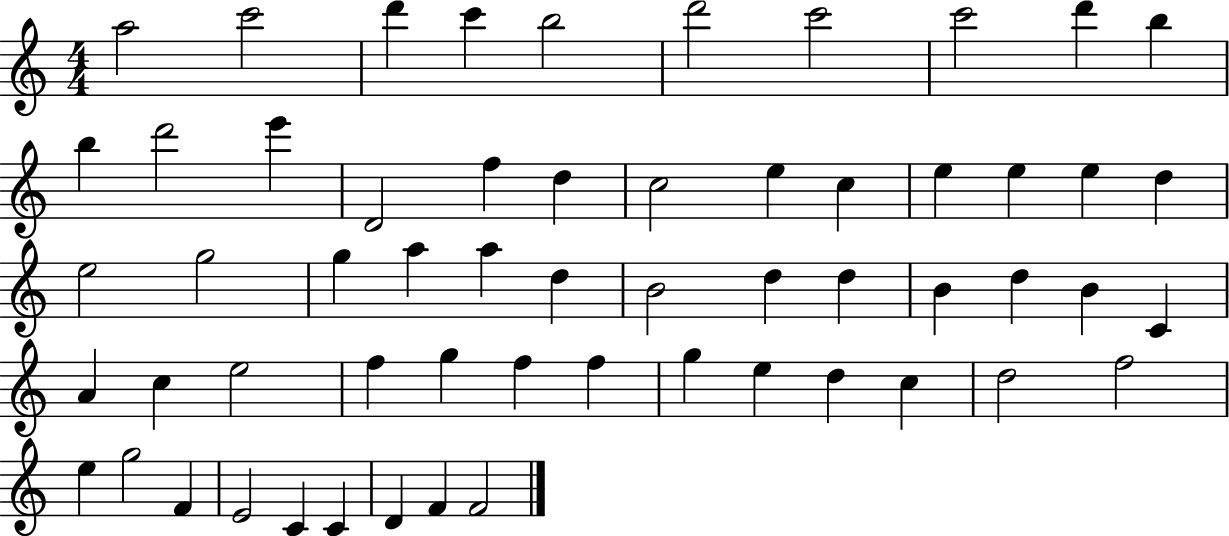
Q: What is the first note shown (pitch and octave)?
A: A5